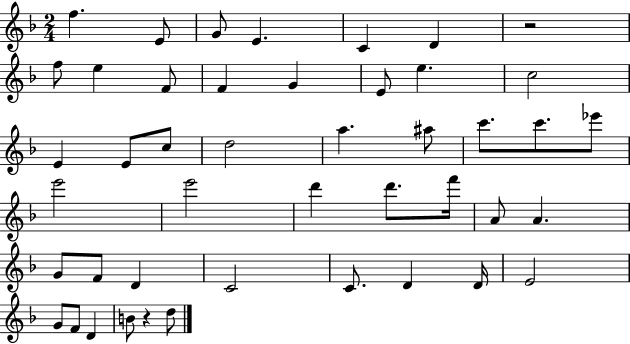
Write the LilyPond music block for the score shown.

{
  \clef treble
  \numericTimeSignature
  \time 2/4
  \key f \major
  f''4. e'8 | g'8 e'4. | c'4 d'4 | r2 | \break f''8 e''4 f'8 | f'4 g'4 | e'8 e''4. | c''2 | \break e'4 e'8 c''8 | d''2 | a''4. ais''8 | c'''8. c'''8. ees'''8 | \break e'''2 | e'''2 | d'''4 d'''8. f'''16 | a'8 a'4. | \break g'8 f'8 d'4 | c'2 | c'8. d'4 d'16 | e'2 | \break g'8 f'8 d'4 | b'8 r4 d''8 | \bar "|."
}